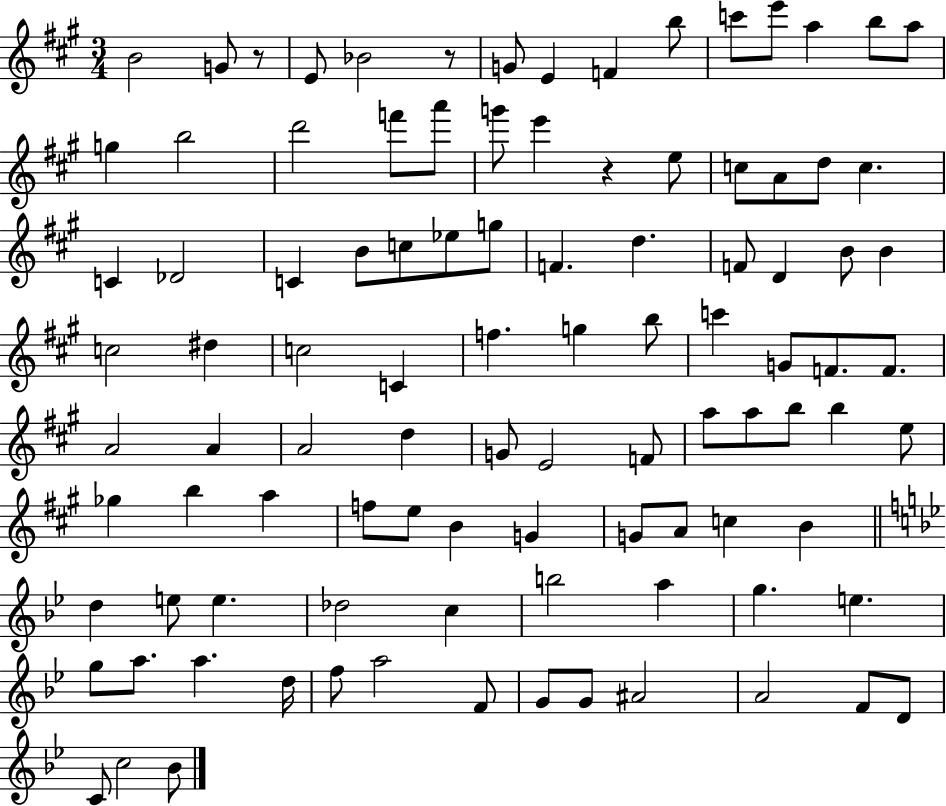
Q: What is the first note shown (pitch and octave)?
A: B4